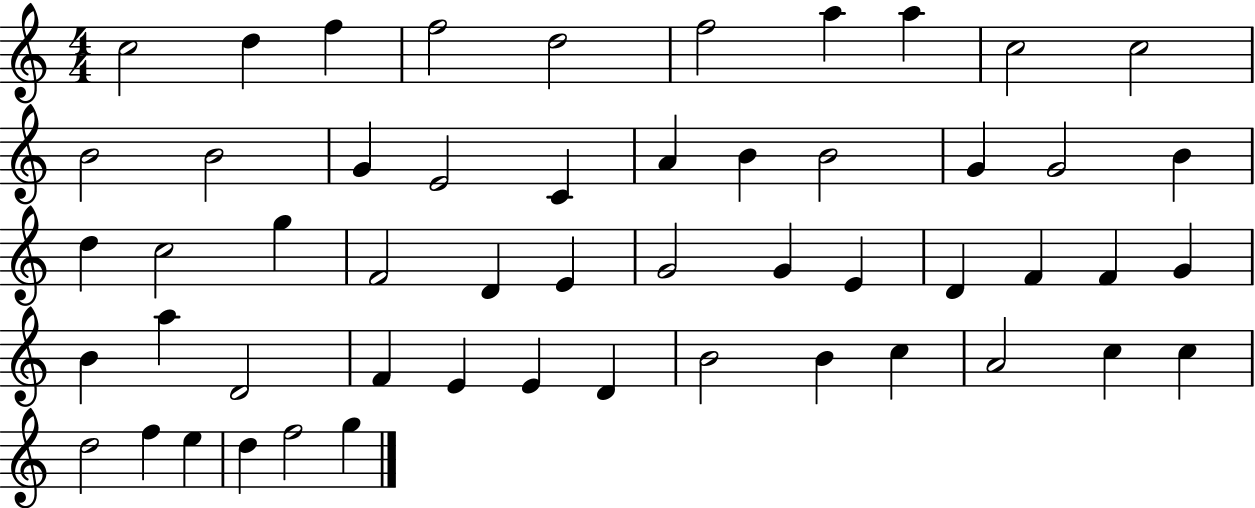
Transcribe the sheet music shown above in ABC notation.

X:1
T:
M:4/4
L:1/8
K:C
c4 d2 f2 | f4 d4 | f4 a2 a2 | c4 c4 |
B4 B4 | G2 E4 C2 | A2 B2 B4 | G2 G4 B2 |
d2 c4 g2 | F4 D2 E2 | G4 G2 E2 | D2 F2 F2 G2 |
B2 a2 D4 | F2 E2 E2 D2 | B4 B2 c2 | A4 c2 c2 |
d4 f2 e2 | d2 f4 g2 |]